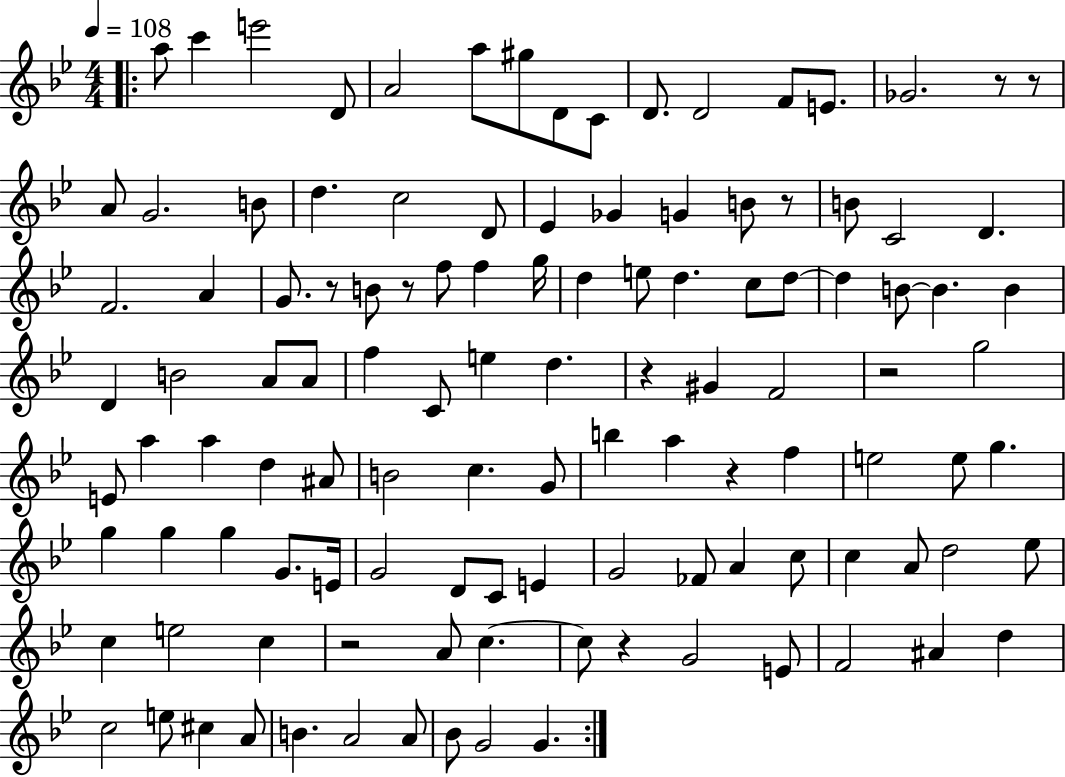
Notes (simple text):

A5/e C6/q E6/h D4/e A4/h A5/e G#5/e D4/e C4/e D4/e. D4/h F4/e E4/e. Gb4/h. R/e R/e A4/e G4/h. B4/e D5/q. C5/h D4/e Eb4/q Gb4/q G4/q B4/e R/e B4/e C4/h D4/q. F4/h. A4/q G4/e. R/e B4/e R/e F5/e F5/q G5/s D5/q E5/e D5/q. C5/e D5/e D5/q B4/e B4/q. B4/q D4/q B4/h A4/e A4/e F5/q C4/e E5/q D5/q. R/q G#4/q F4/h R/h G5/h E4/e A5/q A5/q D5/q A#4/e B4/h C5/q. G4/e B5/q A5/q R/q F5/q E5/h E5/e G5/q. G5/q G5/q G5/q G4/e. E4/s G4/h D4/e C4/e E4/q G4/h Fb4/e A4/q C5/e C5/q A4/e D5/h Eb5/e C5/q E5/h C5/q R/h A4/e C5/q. C5/e R/q G4/h E4/e F4/h A#4/q D5/q C5/h E5/e C#5/q A4/e B4/q. A4/h A4/e Bb4/e G4/h G4/q.